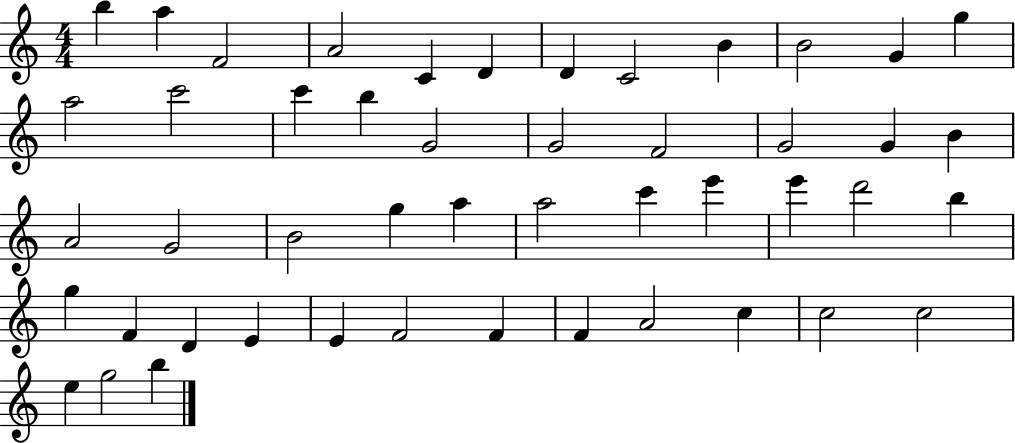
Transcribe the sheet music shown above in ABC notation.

X:1
T:
M:4/4
L:1/8
K:C
b2 a2 F4 | A4 C2 D2 | D2 C4 B2 | B4 G2 g2 |
a4 c'4 | c'2 b2 G4 | G4 F4 | G4 G2 B2 |
A4 G4 | B4 g2 a2 | a4 c'2 e'2 | e'2 d'4 b2 |
g2 F2 D2 E2 | E2 F4 F2 | F2 A4 c2 | c4 c4 |
e2 g4 b2 |]